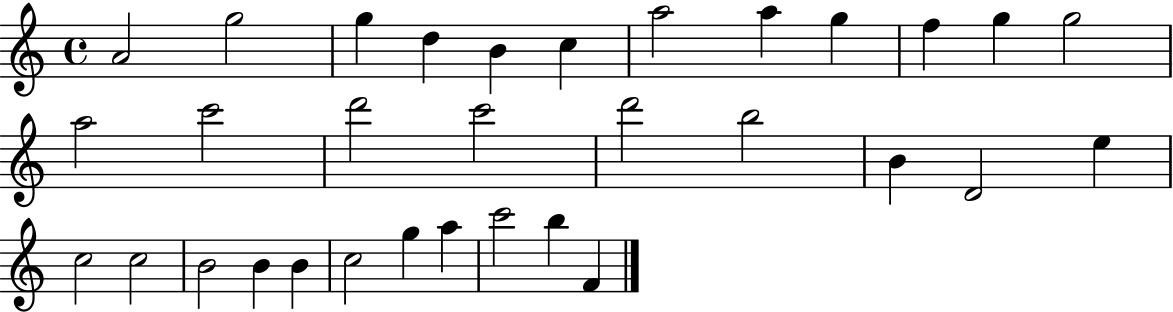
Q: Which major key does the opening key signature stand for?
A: C major